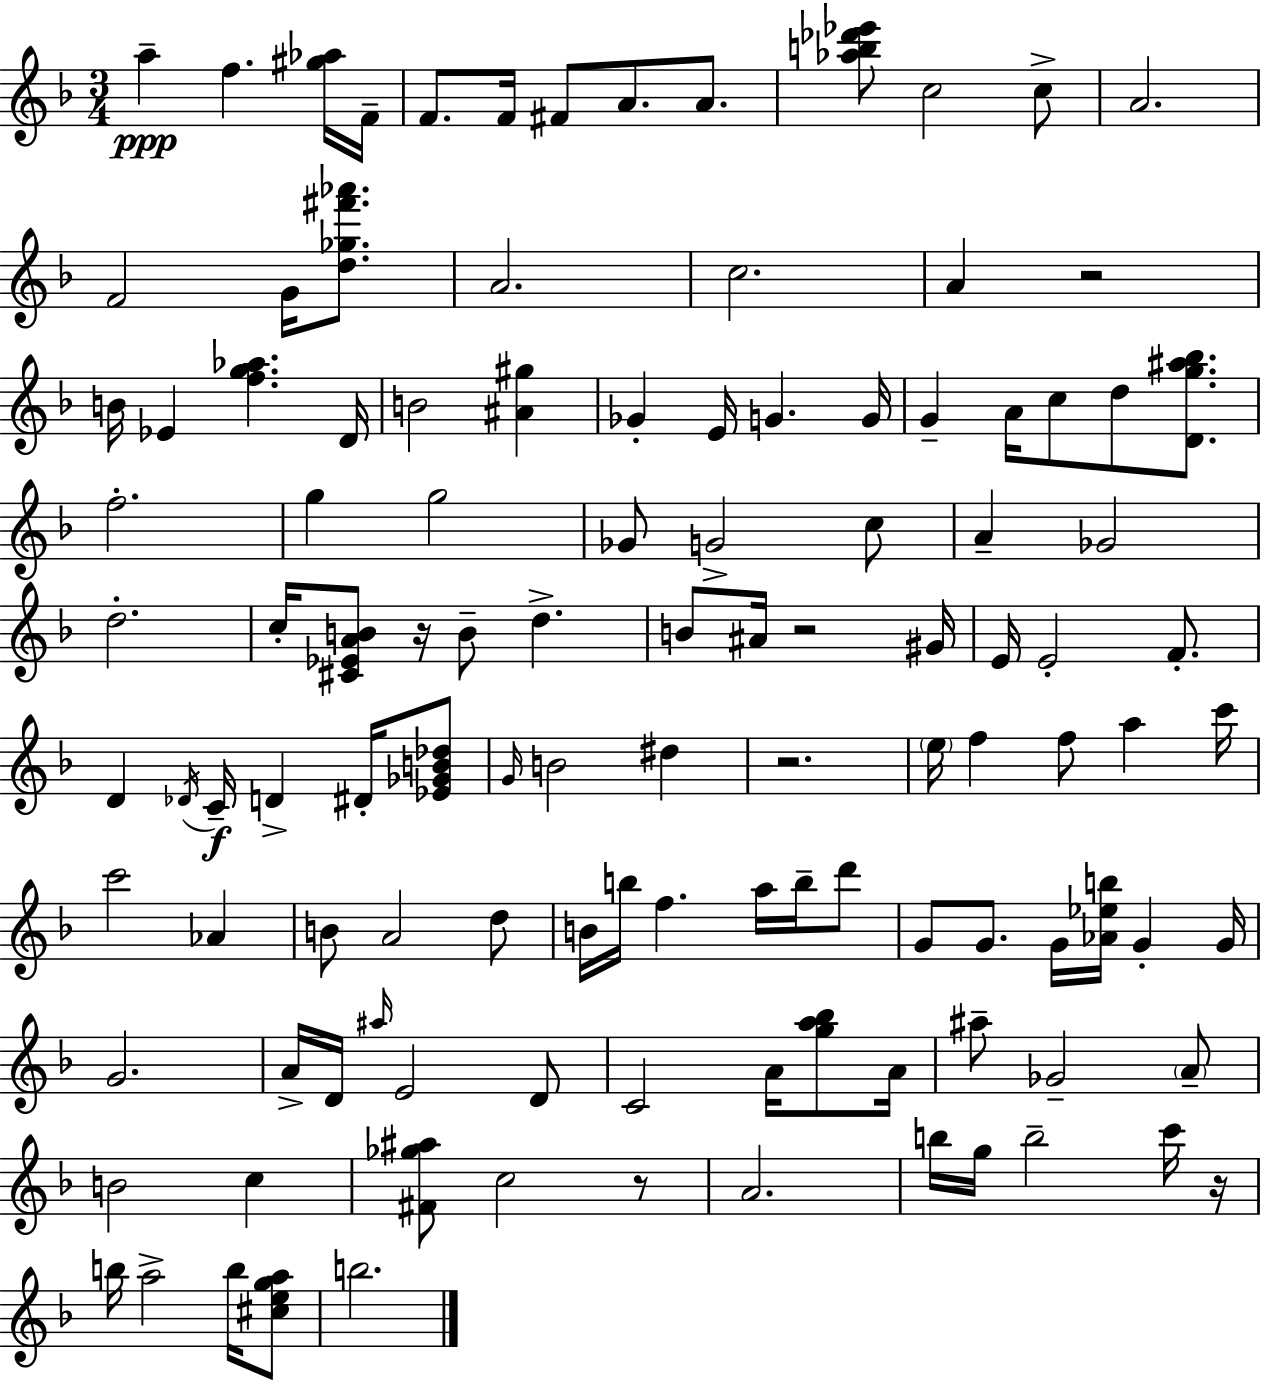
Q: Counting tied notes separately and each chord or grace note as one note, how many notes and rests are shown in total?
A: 117